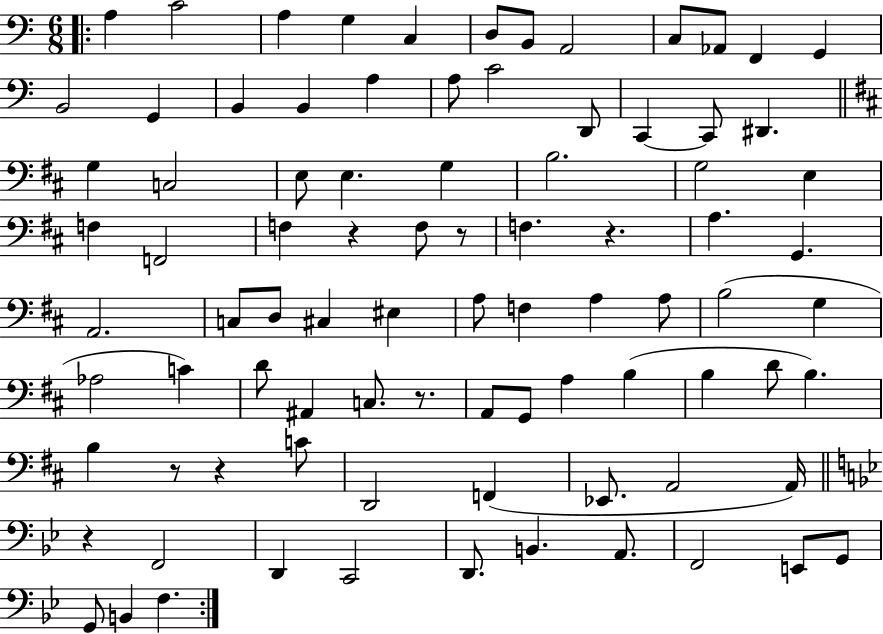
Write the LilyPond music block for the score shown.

{
  \clef bass
  \numericTimeSignature
  \time 6/8
  \key c \major
  \repeat volta 2 { \bar ".|:" a4 c'2 | a4 g4 c4 | d8 b,8 a,2 | c8 aes,8 f,4 g,4 | \break b,2 g,4 | b,4 b,4 a4 | a8 c'2 d,8 | c,4~ c,8 dis,4. | \break \bar "||" \break \key b \minor g4 c2 | e8 e4. g4 | b2. | g2 e4 | \break f4 f,2 | f4 r4 f8 r8 | f4. r4. | a4. g,4. | \break a,2. | c8 d8 cis4 eis4 | a8 f4 a4 a8 | b2( g4 | \break aes2 c'4) | d'8 ais,4 c8. r8. | a,8 g,8 a4 b4( | b4 d'8 b4.) | \break b4 r8 r4 c'8 | d,2 f,4( | ees,8. a,2 a,16) | \bar "||" \break \key bes \major r4 f,2 | d,4 c,2 | d,8. b,4. a,8. | f,2 e,8 g,8 | \break g,8 b,4 f4. | }
}